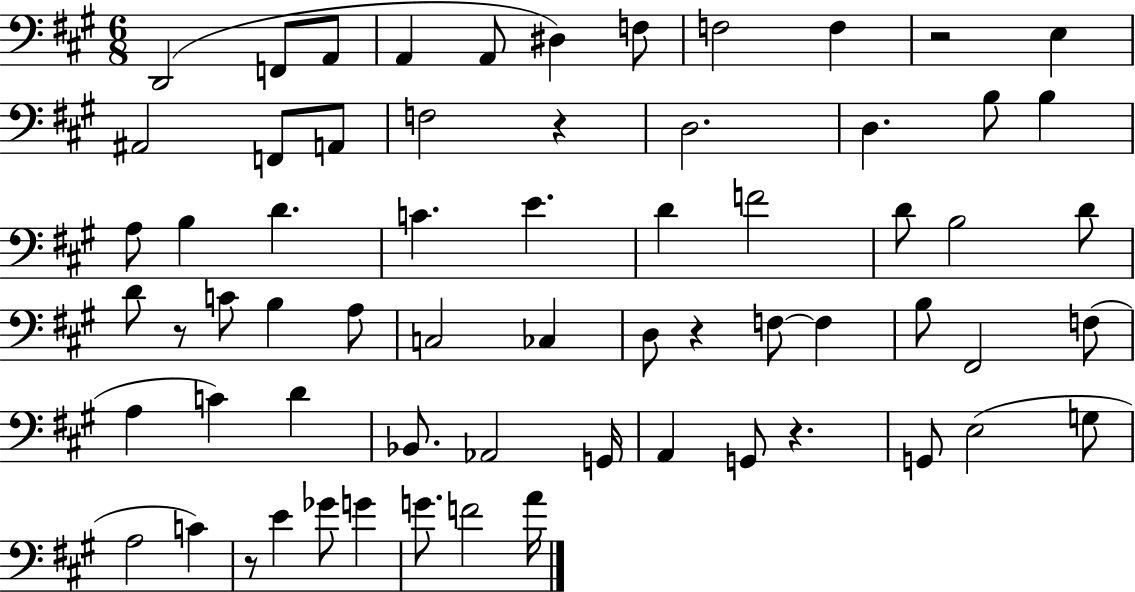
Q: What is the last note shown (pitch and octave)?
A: A4